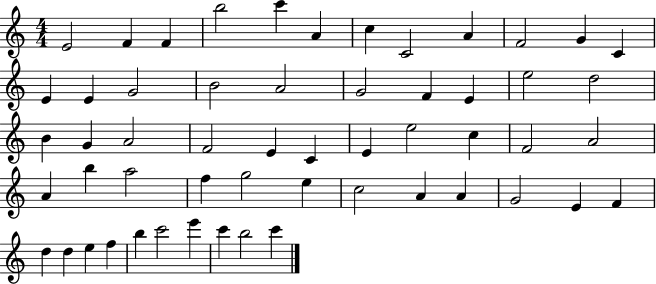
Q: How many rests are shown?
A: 0